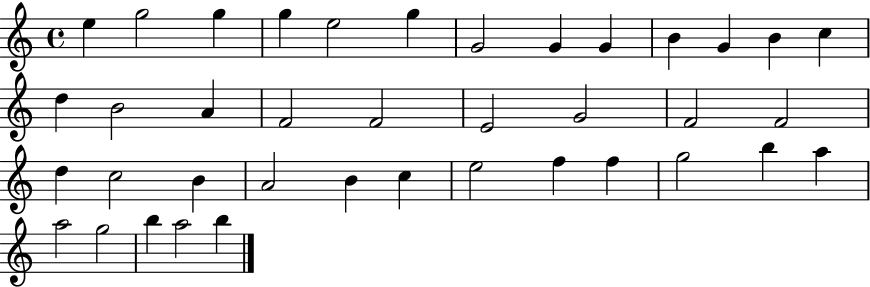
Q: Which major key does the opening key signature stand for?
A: C major